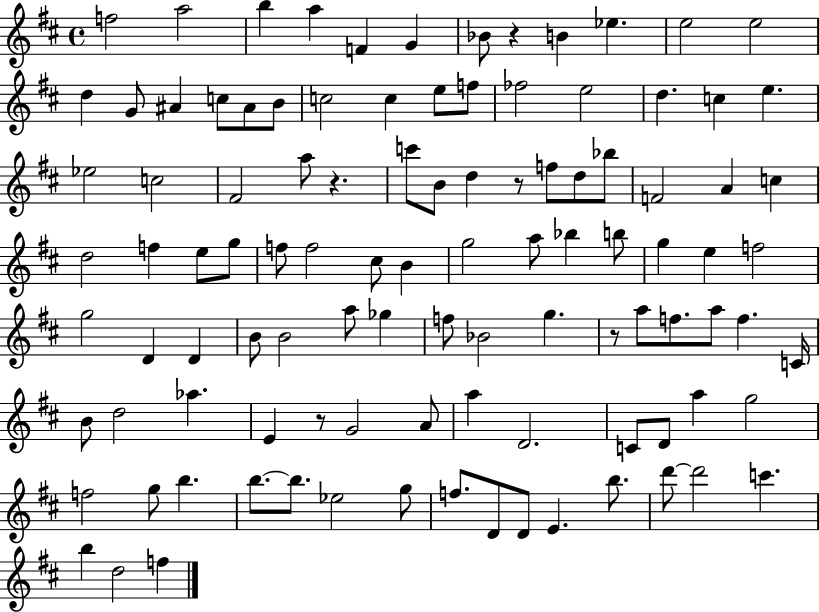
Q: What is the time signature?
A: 4/4